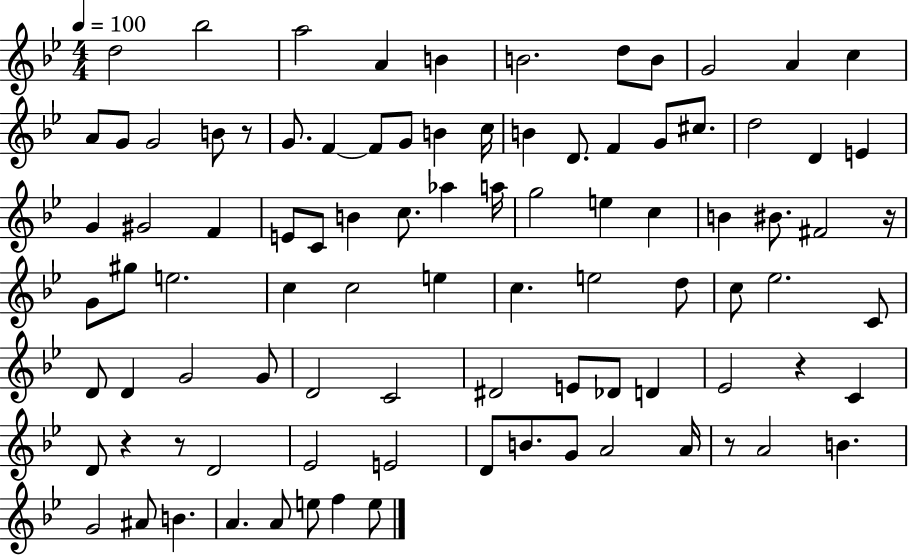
D5/h Bb5/h A5/h A4/q B4/q B4/h. D5/e B4/e G4/h A4/q C5/q A4/e G4/e G4/h B4/e R/e G4/e. F4/q F4/e G4/e B4/q C5/s B4/q D4/e. F4/q G4/e C#5/e. D5/h D4/q E4/q G4/q G#4/h F4/q E4/e C4/e B4/q C5/e. Ab5/q A5/s G5/h E5/q C5/q B4/q B#4/e. F#4/h R/s G4/e G#5/e E5/h. C5/q C5/h E5/q C5/q. E5/h D5/e C5/e Eb5/h. C4/e D4/e D4/q G4/h G4/e D4/h C4/h D#4/h E4/e Db4/e D4/q Eb4/h R/q C4/q D4/e R/q R/e D4/h Eb4/h E4/h D4/e B4/e. G4/e A4/h A4/s R/e A4/h B4/q. G4/h A#4/e B4/q. A4/q. A4/e E5/e F5/q E5/e